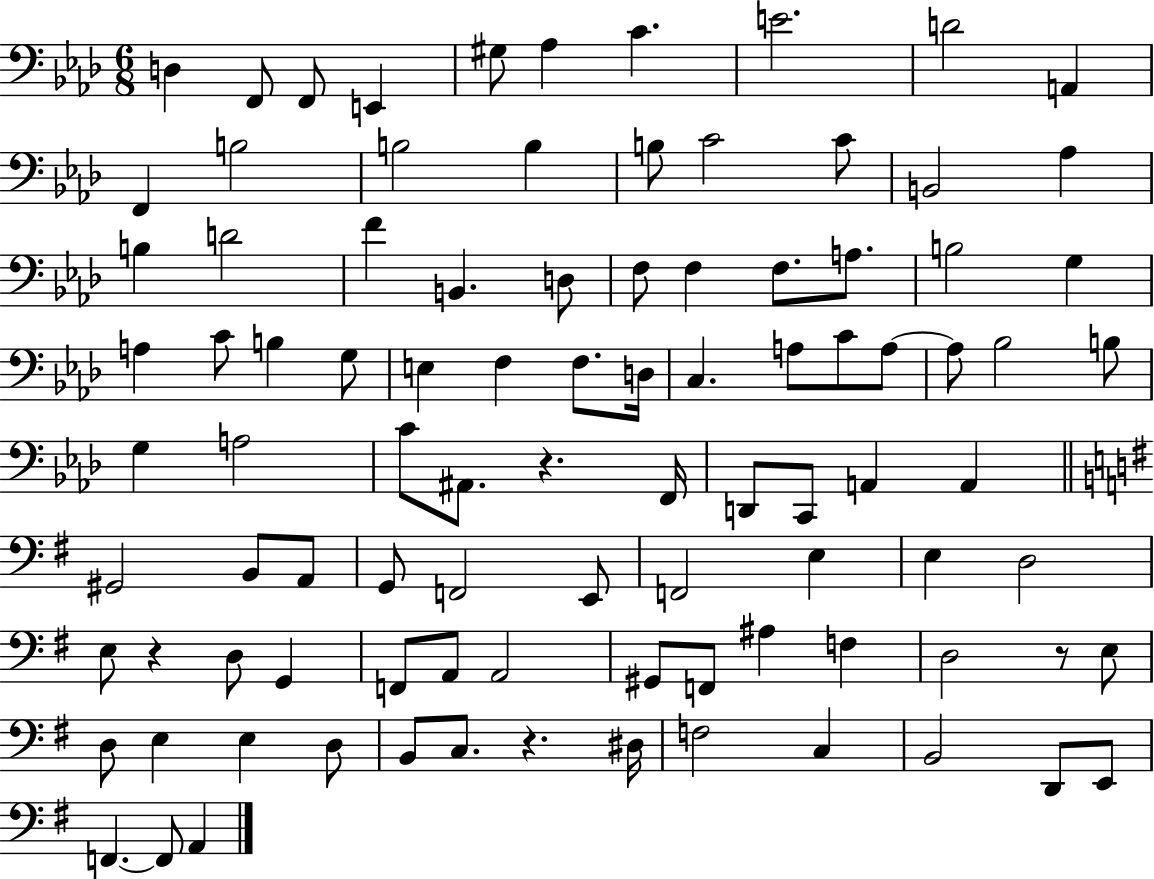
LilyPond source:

{
  \clef bass
  \numericTimeSignature
  \time 6/8
  \key aes \major
  d4 f,8 f,8 e,4 | gis8 aes4 c'4. | e'2. | d'2 a,4 | \break f,4 b2 | b2 b4 | b8 c'2 c'8 | b,2 aes4 | \break b4 d'2 | f'4 b,4. d8 | f8 f4 f8. a8. | b2 g4 | \break a4 c'8 b4 g8 | e4 f4 f8. d16 | c4. a8 c'8 a8~ | a8 bes2 b8 | \break g4 a2 | c'8 ais,8. r4. f,16 | d,8 c,8 a,4 a,4 | \bar "||" \break \key g \major gis,2 b,8 a,8 | g,8 f,2 e,8 | f,2 e4 | e4 d2 | \break e8 r4 d8 g,4 | f,8 a,8 a,2 | gis,8 f,8 ais4 f4 | d2 r8 e8 | \break d8 e4 e4 d8 | b,8 c8. r4. dis16 | f2 c4 | b,2 d,8 e,8 | \break f,4.~ f,8 a,4 | \bar "|."
}